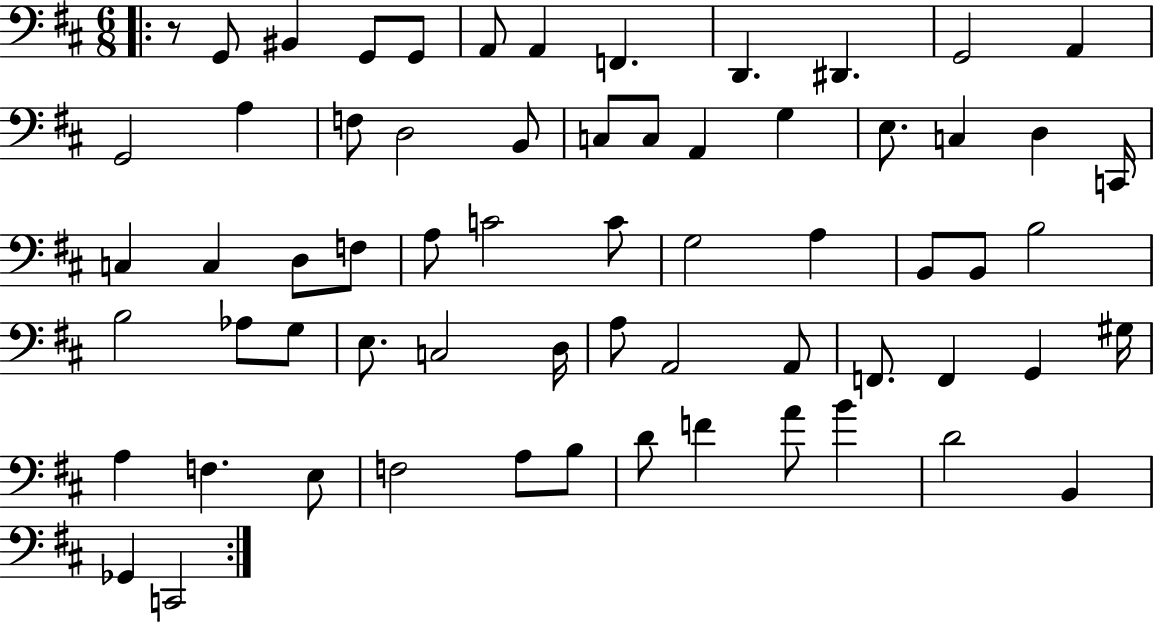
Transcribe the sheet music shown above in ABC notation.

X:1
T:
M:6/8
L:1/8
K:D clef=bass
|: z G,, ^B,,2 G,, G,, | A,, A,,2 =F,,3 | D,,3 ^D,,3 | G,,4 A,,2 |
G,,4 A,2 | =F, D,4 B,, | =C, =C, A,,2 G,2 | E,3/2 =C,2 D,2 =C,,/2 |
=C,2 =C,2 D, =F, | A, =C4 =C | G,4 A,2 | B,, B,, B,4 |
B,4 _A, G, | E,3/2 =C,4 D,/2 | A, A,,4 A,, | =F,,3/2 =F,,2 G,,2 ^G,/2 |
A,2 =F,3 E, | =F,4 A, B, | D =F2 A B2 | D4 B,,2 |
_G,,2 =C,,4 :|